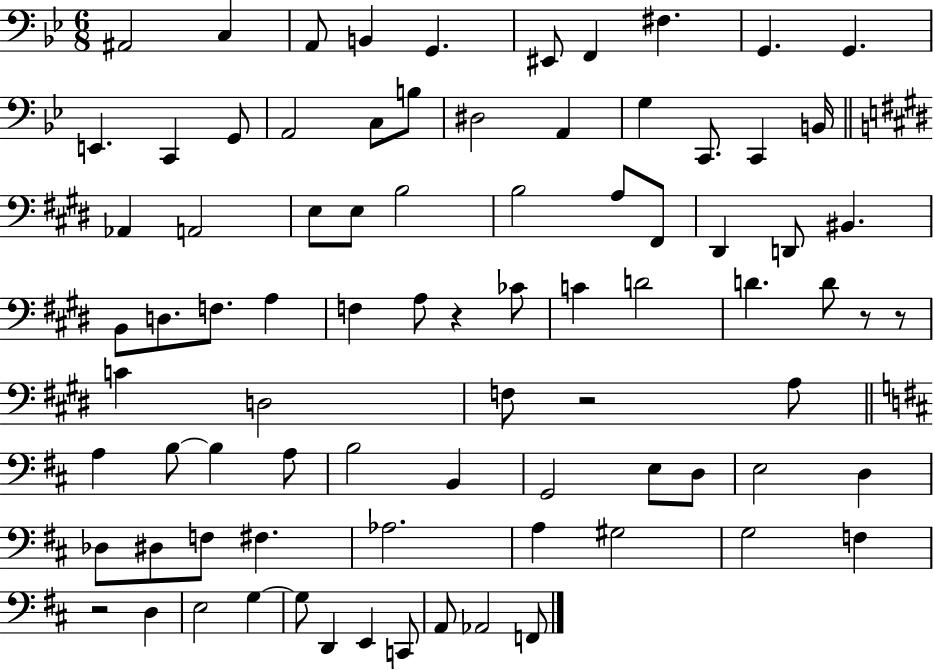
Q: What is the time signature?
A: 6/8